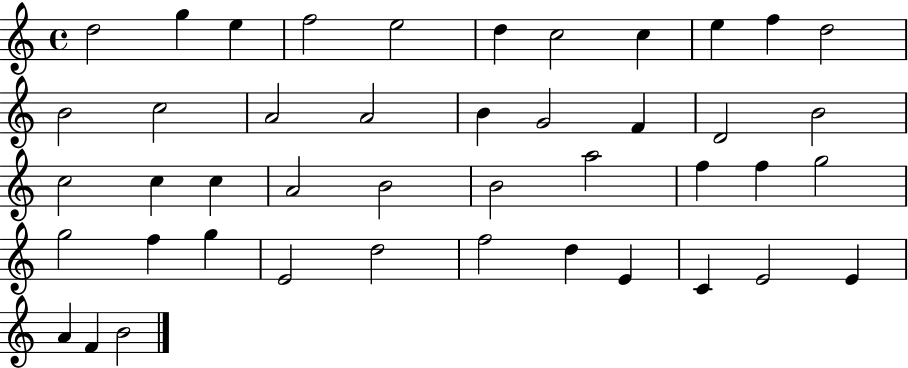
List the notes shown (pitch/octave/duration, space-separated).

D5/h G5/q E5/q F5/h E5/h D5/q C5/h C5/q E5/q F5/q D5/h B4/h C5/h A4/h A4/h B4/q G4/h F4/q D4/h B4/h C5/h C5/q C5/q A4/h B4/h B4/h A5/h F5/q F5/q G5/h G5/h F5/q G5/q E4/h D5/h F5/h D5/q E4/q C4/q E4/h E4/q A4/q F4/q B4/h